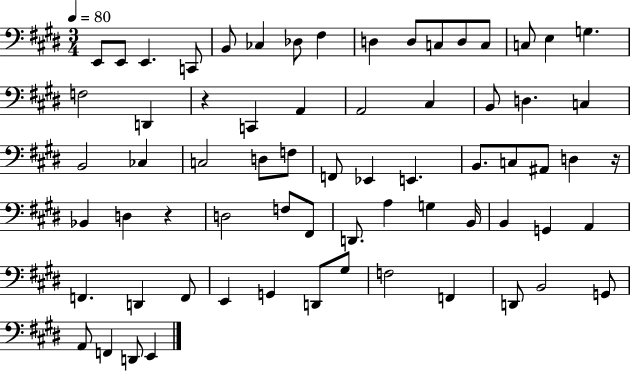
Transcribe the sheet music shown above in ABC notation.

X:1
T:
M:3/4
L:1/8
Q:1/4=80
K:E clef=bass
E,, E,, E,,3 =C,, | B,, _C,2 _D, F,2 | =D,2 =D, =C, =D, =C, | =C, E,2 =G,3 |
=F,4 =D,,2 | z2 =C,,2 A,,2 | A,,4 C,2 | B,, =D,3 =C,2 |
B,,4 _C,2 | =C,4 =D, =F, | =F,, _E,,2 =E,,3 | B,,3/2 =C, ^A,, =D,2 z/2 |
_B,,2 =D,2 z2 | =D,4 =F, ^F,, | =D,,3/2 A,2 =G,2 B,,/2 | B,,2 =G,,2 A,,2 |
=F,,3 =D,,2 =F,, | E,,2 =G,,2 =D,, ^G, | =F,4 =F,,2 | =D,, B,,4 =G,, |
A,, =F,,2 =D,, E,,2 |]